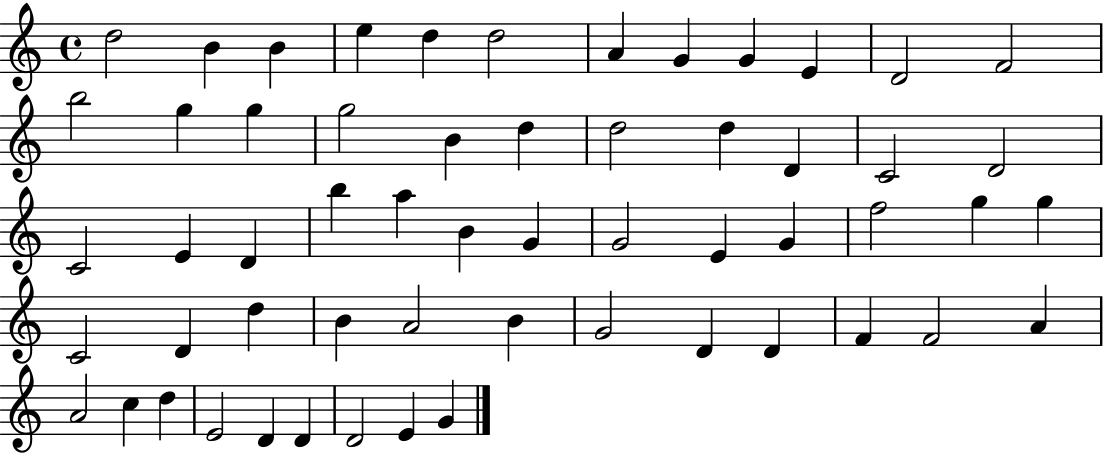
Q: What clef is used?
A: treble